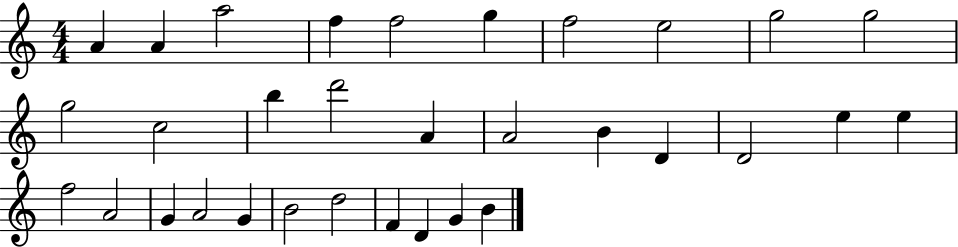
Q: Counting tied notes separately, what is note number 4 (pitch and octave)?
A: F5